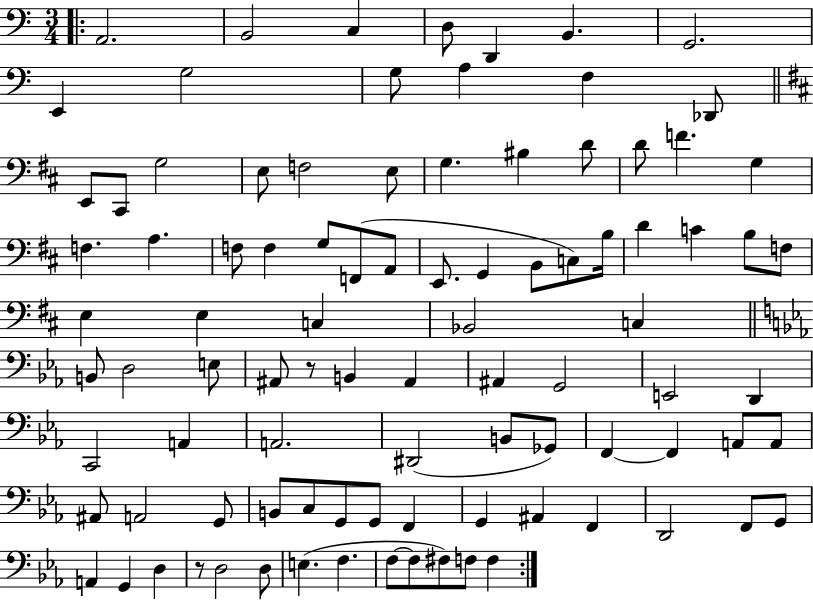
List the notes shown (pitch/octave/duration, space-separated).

A2/h. B2/h C3/q D3/e D2/q B2/q. G2/h. E2/q G3/h G3/e A3/q F3/q Db2/e E2/e C#2/e G3/h E3/e F3/h E3/e G3/q. B#3/q D4/e D4/e F4/q. G3/q F3/q. A3/q. F3/e F3/q G3/e F2/e A2/e E2/e. G2/q B2/e C3/e B3/s D4/q C4/q B3/e F3/e E3/q E3/q C3/q Bb2/h C3/q B2/e D3/h E3/e A#2/e R/e B2/q A#2/q A#2/q G2/h E2/h D2/q C2/h A2/q A2/h. D#2/h B2/e Gb2/e F2/q F2/q A2/e A2/e A#2/e A2/h G2/e B2/e C3/e G2/e G2/e F2/q G2/q A#2/q F2/q D2/h F2/e G2/e A2/q G2/q D3/q R/e D3/h D3/e E3/q. F3/q. F3/e F3/e F#3/e F3/e F3/q